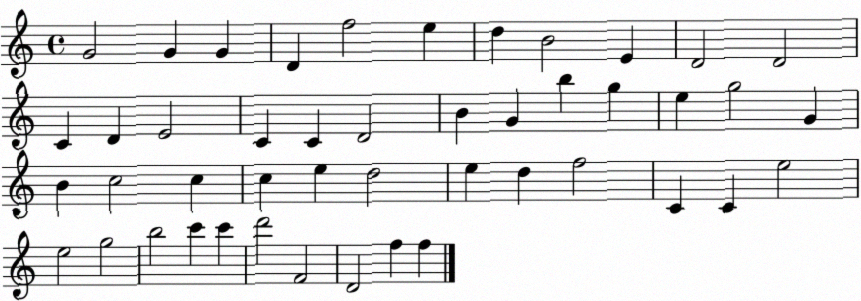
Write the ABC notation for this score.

X:1
T:
M:C
L:1/8
K:C
G4 G2 G2 | D2 f4 e2 | d2 B4 E2 | D4 D4 |
C2 D2 E4 | C2 C2 D4 | B2 G2 b2 g2 | e2 g4 G2 |
B2 c4 c2 | c2 e2 d4 | e2 d2 f4 | C2 C2 e4 |
e4 g4 | b4 c'2 c'2 | d'4 F4 | D4 f2 f2 |]